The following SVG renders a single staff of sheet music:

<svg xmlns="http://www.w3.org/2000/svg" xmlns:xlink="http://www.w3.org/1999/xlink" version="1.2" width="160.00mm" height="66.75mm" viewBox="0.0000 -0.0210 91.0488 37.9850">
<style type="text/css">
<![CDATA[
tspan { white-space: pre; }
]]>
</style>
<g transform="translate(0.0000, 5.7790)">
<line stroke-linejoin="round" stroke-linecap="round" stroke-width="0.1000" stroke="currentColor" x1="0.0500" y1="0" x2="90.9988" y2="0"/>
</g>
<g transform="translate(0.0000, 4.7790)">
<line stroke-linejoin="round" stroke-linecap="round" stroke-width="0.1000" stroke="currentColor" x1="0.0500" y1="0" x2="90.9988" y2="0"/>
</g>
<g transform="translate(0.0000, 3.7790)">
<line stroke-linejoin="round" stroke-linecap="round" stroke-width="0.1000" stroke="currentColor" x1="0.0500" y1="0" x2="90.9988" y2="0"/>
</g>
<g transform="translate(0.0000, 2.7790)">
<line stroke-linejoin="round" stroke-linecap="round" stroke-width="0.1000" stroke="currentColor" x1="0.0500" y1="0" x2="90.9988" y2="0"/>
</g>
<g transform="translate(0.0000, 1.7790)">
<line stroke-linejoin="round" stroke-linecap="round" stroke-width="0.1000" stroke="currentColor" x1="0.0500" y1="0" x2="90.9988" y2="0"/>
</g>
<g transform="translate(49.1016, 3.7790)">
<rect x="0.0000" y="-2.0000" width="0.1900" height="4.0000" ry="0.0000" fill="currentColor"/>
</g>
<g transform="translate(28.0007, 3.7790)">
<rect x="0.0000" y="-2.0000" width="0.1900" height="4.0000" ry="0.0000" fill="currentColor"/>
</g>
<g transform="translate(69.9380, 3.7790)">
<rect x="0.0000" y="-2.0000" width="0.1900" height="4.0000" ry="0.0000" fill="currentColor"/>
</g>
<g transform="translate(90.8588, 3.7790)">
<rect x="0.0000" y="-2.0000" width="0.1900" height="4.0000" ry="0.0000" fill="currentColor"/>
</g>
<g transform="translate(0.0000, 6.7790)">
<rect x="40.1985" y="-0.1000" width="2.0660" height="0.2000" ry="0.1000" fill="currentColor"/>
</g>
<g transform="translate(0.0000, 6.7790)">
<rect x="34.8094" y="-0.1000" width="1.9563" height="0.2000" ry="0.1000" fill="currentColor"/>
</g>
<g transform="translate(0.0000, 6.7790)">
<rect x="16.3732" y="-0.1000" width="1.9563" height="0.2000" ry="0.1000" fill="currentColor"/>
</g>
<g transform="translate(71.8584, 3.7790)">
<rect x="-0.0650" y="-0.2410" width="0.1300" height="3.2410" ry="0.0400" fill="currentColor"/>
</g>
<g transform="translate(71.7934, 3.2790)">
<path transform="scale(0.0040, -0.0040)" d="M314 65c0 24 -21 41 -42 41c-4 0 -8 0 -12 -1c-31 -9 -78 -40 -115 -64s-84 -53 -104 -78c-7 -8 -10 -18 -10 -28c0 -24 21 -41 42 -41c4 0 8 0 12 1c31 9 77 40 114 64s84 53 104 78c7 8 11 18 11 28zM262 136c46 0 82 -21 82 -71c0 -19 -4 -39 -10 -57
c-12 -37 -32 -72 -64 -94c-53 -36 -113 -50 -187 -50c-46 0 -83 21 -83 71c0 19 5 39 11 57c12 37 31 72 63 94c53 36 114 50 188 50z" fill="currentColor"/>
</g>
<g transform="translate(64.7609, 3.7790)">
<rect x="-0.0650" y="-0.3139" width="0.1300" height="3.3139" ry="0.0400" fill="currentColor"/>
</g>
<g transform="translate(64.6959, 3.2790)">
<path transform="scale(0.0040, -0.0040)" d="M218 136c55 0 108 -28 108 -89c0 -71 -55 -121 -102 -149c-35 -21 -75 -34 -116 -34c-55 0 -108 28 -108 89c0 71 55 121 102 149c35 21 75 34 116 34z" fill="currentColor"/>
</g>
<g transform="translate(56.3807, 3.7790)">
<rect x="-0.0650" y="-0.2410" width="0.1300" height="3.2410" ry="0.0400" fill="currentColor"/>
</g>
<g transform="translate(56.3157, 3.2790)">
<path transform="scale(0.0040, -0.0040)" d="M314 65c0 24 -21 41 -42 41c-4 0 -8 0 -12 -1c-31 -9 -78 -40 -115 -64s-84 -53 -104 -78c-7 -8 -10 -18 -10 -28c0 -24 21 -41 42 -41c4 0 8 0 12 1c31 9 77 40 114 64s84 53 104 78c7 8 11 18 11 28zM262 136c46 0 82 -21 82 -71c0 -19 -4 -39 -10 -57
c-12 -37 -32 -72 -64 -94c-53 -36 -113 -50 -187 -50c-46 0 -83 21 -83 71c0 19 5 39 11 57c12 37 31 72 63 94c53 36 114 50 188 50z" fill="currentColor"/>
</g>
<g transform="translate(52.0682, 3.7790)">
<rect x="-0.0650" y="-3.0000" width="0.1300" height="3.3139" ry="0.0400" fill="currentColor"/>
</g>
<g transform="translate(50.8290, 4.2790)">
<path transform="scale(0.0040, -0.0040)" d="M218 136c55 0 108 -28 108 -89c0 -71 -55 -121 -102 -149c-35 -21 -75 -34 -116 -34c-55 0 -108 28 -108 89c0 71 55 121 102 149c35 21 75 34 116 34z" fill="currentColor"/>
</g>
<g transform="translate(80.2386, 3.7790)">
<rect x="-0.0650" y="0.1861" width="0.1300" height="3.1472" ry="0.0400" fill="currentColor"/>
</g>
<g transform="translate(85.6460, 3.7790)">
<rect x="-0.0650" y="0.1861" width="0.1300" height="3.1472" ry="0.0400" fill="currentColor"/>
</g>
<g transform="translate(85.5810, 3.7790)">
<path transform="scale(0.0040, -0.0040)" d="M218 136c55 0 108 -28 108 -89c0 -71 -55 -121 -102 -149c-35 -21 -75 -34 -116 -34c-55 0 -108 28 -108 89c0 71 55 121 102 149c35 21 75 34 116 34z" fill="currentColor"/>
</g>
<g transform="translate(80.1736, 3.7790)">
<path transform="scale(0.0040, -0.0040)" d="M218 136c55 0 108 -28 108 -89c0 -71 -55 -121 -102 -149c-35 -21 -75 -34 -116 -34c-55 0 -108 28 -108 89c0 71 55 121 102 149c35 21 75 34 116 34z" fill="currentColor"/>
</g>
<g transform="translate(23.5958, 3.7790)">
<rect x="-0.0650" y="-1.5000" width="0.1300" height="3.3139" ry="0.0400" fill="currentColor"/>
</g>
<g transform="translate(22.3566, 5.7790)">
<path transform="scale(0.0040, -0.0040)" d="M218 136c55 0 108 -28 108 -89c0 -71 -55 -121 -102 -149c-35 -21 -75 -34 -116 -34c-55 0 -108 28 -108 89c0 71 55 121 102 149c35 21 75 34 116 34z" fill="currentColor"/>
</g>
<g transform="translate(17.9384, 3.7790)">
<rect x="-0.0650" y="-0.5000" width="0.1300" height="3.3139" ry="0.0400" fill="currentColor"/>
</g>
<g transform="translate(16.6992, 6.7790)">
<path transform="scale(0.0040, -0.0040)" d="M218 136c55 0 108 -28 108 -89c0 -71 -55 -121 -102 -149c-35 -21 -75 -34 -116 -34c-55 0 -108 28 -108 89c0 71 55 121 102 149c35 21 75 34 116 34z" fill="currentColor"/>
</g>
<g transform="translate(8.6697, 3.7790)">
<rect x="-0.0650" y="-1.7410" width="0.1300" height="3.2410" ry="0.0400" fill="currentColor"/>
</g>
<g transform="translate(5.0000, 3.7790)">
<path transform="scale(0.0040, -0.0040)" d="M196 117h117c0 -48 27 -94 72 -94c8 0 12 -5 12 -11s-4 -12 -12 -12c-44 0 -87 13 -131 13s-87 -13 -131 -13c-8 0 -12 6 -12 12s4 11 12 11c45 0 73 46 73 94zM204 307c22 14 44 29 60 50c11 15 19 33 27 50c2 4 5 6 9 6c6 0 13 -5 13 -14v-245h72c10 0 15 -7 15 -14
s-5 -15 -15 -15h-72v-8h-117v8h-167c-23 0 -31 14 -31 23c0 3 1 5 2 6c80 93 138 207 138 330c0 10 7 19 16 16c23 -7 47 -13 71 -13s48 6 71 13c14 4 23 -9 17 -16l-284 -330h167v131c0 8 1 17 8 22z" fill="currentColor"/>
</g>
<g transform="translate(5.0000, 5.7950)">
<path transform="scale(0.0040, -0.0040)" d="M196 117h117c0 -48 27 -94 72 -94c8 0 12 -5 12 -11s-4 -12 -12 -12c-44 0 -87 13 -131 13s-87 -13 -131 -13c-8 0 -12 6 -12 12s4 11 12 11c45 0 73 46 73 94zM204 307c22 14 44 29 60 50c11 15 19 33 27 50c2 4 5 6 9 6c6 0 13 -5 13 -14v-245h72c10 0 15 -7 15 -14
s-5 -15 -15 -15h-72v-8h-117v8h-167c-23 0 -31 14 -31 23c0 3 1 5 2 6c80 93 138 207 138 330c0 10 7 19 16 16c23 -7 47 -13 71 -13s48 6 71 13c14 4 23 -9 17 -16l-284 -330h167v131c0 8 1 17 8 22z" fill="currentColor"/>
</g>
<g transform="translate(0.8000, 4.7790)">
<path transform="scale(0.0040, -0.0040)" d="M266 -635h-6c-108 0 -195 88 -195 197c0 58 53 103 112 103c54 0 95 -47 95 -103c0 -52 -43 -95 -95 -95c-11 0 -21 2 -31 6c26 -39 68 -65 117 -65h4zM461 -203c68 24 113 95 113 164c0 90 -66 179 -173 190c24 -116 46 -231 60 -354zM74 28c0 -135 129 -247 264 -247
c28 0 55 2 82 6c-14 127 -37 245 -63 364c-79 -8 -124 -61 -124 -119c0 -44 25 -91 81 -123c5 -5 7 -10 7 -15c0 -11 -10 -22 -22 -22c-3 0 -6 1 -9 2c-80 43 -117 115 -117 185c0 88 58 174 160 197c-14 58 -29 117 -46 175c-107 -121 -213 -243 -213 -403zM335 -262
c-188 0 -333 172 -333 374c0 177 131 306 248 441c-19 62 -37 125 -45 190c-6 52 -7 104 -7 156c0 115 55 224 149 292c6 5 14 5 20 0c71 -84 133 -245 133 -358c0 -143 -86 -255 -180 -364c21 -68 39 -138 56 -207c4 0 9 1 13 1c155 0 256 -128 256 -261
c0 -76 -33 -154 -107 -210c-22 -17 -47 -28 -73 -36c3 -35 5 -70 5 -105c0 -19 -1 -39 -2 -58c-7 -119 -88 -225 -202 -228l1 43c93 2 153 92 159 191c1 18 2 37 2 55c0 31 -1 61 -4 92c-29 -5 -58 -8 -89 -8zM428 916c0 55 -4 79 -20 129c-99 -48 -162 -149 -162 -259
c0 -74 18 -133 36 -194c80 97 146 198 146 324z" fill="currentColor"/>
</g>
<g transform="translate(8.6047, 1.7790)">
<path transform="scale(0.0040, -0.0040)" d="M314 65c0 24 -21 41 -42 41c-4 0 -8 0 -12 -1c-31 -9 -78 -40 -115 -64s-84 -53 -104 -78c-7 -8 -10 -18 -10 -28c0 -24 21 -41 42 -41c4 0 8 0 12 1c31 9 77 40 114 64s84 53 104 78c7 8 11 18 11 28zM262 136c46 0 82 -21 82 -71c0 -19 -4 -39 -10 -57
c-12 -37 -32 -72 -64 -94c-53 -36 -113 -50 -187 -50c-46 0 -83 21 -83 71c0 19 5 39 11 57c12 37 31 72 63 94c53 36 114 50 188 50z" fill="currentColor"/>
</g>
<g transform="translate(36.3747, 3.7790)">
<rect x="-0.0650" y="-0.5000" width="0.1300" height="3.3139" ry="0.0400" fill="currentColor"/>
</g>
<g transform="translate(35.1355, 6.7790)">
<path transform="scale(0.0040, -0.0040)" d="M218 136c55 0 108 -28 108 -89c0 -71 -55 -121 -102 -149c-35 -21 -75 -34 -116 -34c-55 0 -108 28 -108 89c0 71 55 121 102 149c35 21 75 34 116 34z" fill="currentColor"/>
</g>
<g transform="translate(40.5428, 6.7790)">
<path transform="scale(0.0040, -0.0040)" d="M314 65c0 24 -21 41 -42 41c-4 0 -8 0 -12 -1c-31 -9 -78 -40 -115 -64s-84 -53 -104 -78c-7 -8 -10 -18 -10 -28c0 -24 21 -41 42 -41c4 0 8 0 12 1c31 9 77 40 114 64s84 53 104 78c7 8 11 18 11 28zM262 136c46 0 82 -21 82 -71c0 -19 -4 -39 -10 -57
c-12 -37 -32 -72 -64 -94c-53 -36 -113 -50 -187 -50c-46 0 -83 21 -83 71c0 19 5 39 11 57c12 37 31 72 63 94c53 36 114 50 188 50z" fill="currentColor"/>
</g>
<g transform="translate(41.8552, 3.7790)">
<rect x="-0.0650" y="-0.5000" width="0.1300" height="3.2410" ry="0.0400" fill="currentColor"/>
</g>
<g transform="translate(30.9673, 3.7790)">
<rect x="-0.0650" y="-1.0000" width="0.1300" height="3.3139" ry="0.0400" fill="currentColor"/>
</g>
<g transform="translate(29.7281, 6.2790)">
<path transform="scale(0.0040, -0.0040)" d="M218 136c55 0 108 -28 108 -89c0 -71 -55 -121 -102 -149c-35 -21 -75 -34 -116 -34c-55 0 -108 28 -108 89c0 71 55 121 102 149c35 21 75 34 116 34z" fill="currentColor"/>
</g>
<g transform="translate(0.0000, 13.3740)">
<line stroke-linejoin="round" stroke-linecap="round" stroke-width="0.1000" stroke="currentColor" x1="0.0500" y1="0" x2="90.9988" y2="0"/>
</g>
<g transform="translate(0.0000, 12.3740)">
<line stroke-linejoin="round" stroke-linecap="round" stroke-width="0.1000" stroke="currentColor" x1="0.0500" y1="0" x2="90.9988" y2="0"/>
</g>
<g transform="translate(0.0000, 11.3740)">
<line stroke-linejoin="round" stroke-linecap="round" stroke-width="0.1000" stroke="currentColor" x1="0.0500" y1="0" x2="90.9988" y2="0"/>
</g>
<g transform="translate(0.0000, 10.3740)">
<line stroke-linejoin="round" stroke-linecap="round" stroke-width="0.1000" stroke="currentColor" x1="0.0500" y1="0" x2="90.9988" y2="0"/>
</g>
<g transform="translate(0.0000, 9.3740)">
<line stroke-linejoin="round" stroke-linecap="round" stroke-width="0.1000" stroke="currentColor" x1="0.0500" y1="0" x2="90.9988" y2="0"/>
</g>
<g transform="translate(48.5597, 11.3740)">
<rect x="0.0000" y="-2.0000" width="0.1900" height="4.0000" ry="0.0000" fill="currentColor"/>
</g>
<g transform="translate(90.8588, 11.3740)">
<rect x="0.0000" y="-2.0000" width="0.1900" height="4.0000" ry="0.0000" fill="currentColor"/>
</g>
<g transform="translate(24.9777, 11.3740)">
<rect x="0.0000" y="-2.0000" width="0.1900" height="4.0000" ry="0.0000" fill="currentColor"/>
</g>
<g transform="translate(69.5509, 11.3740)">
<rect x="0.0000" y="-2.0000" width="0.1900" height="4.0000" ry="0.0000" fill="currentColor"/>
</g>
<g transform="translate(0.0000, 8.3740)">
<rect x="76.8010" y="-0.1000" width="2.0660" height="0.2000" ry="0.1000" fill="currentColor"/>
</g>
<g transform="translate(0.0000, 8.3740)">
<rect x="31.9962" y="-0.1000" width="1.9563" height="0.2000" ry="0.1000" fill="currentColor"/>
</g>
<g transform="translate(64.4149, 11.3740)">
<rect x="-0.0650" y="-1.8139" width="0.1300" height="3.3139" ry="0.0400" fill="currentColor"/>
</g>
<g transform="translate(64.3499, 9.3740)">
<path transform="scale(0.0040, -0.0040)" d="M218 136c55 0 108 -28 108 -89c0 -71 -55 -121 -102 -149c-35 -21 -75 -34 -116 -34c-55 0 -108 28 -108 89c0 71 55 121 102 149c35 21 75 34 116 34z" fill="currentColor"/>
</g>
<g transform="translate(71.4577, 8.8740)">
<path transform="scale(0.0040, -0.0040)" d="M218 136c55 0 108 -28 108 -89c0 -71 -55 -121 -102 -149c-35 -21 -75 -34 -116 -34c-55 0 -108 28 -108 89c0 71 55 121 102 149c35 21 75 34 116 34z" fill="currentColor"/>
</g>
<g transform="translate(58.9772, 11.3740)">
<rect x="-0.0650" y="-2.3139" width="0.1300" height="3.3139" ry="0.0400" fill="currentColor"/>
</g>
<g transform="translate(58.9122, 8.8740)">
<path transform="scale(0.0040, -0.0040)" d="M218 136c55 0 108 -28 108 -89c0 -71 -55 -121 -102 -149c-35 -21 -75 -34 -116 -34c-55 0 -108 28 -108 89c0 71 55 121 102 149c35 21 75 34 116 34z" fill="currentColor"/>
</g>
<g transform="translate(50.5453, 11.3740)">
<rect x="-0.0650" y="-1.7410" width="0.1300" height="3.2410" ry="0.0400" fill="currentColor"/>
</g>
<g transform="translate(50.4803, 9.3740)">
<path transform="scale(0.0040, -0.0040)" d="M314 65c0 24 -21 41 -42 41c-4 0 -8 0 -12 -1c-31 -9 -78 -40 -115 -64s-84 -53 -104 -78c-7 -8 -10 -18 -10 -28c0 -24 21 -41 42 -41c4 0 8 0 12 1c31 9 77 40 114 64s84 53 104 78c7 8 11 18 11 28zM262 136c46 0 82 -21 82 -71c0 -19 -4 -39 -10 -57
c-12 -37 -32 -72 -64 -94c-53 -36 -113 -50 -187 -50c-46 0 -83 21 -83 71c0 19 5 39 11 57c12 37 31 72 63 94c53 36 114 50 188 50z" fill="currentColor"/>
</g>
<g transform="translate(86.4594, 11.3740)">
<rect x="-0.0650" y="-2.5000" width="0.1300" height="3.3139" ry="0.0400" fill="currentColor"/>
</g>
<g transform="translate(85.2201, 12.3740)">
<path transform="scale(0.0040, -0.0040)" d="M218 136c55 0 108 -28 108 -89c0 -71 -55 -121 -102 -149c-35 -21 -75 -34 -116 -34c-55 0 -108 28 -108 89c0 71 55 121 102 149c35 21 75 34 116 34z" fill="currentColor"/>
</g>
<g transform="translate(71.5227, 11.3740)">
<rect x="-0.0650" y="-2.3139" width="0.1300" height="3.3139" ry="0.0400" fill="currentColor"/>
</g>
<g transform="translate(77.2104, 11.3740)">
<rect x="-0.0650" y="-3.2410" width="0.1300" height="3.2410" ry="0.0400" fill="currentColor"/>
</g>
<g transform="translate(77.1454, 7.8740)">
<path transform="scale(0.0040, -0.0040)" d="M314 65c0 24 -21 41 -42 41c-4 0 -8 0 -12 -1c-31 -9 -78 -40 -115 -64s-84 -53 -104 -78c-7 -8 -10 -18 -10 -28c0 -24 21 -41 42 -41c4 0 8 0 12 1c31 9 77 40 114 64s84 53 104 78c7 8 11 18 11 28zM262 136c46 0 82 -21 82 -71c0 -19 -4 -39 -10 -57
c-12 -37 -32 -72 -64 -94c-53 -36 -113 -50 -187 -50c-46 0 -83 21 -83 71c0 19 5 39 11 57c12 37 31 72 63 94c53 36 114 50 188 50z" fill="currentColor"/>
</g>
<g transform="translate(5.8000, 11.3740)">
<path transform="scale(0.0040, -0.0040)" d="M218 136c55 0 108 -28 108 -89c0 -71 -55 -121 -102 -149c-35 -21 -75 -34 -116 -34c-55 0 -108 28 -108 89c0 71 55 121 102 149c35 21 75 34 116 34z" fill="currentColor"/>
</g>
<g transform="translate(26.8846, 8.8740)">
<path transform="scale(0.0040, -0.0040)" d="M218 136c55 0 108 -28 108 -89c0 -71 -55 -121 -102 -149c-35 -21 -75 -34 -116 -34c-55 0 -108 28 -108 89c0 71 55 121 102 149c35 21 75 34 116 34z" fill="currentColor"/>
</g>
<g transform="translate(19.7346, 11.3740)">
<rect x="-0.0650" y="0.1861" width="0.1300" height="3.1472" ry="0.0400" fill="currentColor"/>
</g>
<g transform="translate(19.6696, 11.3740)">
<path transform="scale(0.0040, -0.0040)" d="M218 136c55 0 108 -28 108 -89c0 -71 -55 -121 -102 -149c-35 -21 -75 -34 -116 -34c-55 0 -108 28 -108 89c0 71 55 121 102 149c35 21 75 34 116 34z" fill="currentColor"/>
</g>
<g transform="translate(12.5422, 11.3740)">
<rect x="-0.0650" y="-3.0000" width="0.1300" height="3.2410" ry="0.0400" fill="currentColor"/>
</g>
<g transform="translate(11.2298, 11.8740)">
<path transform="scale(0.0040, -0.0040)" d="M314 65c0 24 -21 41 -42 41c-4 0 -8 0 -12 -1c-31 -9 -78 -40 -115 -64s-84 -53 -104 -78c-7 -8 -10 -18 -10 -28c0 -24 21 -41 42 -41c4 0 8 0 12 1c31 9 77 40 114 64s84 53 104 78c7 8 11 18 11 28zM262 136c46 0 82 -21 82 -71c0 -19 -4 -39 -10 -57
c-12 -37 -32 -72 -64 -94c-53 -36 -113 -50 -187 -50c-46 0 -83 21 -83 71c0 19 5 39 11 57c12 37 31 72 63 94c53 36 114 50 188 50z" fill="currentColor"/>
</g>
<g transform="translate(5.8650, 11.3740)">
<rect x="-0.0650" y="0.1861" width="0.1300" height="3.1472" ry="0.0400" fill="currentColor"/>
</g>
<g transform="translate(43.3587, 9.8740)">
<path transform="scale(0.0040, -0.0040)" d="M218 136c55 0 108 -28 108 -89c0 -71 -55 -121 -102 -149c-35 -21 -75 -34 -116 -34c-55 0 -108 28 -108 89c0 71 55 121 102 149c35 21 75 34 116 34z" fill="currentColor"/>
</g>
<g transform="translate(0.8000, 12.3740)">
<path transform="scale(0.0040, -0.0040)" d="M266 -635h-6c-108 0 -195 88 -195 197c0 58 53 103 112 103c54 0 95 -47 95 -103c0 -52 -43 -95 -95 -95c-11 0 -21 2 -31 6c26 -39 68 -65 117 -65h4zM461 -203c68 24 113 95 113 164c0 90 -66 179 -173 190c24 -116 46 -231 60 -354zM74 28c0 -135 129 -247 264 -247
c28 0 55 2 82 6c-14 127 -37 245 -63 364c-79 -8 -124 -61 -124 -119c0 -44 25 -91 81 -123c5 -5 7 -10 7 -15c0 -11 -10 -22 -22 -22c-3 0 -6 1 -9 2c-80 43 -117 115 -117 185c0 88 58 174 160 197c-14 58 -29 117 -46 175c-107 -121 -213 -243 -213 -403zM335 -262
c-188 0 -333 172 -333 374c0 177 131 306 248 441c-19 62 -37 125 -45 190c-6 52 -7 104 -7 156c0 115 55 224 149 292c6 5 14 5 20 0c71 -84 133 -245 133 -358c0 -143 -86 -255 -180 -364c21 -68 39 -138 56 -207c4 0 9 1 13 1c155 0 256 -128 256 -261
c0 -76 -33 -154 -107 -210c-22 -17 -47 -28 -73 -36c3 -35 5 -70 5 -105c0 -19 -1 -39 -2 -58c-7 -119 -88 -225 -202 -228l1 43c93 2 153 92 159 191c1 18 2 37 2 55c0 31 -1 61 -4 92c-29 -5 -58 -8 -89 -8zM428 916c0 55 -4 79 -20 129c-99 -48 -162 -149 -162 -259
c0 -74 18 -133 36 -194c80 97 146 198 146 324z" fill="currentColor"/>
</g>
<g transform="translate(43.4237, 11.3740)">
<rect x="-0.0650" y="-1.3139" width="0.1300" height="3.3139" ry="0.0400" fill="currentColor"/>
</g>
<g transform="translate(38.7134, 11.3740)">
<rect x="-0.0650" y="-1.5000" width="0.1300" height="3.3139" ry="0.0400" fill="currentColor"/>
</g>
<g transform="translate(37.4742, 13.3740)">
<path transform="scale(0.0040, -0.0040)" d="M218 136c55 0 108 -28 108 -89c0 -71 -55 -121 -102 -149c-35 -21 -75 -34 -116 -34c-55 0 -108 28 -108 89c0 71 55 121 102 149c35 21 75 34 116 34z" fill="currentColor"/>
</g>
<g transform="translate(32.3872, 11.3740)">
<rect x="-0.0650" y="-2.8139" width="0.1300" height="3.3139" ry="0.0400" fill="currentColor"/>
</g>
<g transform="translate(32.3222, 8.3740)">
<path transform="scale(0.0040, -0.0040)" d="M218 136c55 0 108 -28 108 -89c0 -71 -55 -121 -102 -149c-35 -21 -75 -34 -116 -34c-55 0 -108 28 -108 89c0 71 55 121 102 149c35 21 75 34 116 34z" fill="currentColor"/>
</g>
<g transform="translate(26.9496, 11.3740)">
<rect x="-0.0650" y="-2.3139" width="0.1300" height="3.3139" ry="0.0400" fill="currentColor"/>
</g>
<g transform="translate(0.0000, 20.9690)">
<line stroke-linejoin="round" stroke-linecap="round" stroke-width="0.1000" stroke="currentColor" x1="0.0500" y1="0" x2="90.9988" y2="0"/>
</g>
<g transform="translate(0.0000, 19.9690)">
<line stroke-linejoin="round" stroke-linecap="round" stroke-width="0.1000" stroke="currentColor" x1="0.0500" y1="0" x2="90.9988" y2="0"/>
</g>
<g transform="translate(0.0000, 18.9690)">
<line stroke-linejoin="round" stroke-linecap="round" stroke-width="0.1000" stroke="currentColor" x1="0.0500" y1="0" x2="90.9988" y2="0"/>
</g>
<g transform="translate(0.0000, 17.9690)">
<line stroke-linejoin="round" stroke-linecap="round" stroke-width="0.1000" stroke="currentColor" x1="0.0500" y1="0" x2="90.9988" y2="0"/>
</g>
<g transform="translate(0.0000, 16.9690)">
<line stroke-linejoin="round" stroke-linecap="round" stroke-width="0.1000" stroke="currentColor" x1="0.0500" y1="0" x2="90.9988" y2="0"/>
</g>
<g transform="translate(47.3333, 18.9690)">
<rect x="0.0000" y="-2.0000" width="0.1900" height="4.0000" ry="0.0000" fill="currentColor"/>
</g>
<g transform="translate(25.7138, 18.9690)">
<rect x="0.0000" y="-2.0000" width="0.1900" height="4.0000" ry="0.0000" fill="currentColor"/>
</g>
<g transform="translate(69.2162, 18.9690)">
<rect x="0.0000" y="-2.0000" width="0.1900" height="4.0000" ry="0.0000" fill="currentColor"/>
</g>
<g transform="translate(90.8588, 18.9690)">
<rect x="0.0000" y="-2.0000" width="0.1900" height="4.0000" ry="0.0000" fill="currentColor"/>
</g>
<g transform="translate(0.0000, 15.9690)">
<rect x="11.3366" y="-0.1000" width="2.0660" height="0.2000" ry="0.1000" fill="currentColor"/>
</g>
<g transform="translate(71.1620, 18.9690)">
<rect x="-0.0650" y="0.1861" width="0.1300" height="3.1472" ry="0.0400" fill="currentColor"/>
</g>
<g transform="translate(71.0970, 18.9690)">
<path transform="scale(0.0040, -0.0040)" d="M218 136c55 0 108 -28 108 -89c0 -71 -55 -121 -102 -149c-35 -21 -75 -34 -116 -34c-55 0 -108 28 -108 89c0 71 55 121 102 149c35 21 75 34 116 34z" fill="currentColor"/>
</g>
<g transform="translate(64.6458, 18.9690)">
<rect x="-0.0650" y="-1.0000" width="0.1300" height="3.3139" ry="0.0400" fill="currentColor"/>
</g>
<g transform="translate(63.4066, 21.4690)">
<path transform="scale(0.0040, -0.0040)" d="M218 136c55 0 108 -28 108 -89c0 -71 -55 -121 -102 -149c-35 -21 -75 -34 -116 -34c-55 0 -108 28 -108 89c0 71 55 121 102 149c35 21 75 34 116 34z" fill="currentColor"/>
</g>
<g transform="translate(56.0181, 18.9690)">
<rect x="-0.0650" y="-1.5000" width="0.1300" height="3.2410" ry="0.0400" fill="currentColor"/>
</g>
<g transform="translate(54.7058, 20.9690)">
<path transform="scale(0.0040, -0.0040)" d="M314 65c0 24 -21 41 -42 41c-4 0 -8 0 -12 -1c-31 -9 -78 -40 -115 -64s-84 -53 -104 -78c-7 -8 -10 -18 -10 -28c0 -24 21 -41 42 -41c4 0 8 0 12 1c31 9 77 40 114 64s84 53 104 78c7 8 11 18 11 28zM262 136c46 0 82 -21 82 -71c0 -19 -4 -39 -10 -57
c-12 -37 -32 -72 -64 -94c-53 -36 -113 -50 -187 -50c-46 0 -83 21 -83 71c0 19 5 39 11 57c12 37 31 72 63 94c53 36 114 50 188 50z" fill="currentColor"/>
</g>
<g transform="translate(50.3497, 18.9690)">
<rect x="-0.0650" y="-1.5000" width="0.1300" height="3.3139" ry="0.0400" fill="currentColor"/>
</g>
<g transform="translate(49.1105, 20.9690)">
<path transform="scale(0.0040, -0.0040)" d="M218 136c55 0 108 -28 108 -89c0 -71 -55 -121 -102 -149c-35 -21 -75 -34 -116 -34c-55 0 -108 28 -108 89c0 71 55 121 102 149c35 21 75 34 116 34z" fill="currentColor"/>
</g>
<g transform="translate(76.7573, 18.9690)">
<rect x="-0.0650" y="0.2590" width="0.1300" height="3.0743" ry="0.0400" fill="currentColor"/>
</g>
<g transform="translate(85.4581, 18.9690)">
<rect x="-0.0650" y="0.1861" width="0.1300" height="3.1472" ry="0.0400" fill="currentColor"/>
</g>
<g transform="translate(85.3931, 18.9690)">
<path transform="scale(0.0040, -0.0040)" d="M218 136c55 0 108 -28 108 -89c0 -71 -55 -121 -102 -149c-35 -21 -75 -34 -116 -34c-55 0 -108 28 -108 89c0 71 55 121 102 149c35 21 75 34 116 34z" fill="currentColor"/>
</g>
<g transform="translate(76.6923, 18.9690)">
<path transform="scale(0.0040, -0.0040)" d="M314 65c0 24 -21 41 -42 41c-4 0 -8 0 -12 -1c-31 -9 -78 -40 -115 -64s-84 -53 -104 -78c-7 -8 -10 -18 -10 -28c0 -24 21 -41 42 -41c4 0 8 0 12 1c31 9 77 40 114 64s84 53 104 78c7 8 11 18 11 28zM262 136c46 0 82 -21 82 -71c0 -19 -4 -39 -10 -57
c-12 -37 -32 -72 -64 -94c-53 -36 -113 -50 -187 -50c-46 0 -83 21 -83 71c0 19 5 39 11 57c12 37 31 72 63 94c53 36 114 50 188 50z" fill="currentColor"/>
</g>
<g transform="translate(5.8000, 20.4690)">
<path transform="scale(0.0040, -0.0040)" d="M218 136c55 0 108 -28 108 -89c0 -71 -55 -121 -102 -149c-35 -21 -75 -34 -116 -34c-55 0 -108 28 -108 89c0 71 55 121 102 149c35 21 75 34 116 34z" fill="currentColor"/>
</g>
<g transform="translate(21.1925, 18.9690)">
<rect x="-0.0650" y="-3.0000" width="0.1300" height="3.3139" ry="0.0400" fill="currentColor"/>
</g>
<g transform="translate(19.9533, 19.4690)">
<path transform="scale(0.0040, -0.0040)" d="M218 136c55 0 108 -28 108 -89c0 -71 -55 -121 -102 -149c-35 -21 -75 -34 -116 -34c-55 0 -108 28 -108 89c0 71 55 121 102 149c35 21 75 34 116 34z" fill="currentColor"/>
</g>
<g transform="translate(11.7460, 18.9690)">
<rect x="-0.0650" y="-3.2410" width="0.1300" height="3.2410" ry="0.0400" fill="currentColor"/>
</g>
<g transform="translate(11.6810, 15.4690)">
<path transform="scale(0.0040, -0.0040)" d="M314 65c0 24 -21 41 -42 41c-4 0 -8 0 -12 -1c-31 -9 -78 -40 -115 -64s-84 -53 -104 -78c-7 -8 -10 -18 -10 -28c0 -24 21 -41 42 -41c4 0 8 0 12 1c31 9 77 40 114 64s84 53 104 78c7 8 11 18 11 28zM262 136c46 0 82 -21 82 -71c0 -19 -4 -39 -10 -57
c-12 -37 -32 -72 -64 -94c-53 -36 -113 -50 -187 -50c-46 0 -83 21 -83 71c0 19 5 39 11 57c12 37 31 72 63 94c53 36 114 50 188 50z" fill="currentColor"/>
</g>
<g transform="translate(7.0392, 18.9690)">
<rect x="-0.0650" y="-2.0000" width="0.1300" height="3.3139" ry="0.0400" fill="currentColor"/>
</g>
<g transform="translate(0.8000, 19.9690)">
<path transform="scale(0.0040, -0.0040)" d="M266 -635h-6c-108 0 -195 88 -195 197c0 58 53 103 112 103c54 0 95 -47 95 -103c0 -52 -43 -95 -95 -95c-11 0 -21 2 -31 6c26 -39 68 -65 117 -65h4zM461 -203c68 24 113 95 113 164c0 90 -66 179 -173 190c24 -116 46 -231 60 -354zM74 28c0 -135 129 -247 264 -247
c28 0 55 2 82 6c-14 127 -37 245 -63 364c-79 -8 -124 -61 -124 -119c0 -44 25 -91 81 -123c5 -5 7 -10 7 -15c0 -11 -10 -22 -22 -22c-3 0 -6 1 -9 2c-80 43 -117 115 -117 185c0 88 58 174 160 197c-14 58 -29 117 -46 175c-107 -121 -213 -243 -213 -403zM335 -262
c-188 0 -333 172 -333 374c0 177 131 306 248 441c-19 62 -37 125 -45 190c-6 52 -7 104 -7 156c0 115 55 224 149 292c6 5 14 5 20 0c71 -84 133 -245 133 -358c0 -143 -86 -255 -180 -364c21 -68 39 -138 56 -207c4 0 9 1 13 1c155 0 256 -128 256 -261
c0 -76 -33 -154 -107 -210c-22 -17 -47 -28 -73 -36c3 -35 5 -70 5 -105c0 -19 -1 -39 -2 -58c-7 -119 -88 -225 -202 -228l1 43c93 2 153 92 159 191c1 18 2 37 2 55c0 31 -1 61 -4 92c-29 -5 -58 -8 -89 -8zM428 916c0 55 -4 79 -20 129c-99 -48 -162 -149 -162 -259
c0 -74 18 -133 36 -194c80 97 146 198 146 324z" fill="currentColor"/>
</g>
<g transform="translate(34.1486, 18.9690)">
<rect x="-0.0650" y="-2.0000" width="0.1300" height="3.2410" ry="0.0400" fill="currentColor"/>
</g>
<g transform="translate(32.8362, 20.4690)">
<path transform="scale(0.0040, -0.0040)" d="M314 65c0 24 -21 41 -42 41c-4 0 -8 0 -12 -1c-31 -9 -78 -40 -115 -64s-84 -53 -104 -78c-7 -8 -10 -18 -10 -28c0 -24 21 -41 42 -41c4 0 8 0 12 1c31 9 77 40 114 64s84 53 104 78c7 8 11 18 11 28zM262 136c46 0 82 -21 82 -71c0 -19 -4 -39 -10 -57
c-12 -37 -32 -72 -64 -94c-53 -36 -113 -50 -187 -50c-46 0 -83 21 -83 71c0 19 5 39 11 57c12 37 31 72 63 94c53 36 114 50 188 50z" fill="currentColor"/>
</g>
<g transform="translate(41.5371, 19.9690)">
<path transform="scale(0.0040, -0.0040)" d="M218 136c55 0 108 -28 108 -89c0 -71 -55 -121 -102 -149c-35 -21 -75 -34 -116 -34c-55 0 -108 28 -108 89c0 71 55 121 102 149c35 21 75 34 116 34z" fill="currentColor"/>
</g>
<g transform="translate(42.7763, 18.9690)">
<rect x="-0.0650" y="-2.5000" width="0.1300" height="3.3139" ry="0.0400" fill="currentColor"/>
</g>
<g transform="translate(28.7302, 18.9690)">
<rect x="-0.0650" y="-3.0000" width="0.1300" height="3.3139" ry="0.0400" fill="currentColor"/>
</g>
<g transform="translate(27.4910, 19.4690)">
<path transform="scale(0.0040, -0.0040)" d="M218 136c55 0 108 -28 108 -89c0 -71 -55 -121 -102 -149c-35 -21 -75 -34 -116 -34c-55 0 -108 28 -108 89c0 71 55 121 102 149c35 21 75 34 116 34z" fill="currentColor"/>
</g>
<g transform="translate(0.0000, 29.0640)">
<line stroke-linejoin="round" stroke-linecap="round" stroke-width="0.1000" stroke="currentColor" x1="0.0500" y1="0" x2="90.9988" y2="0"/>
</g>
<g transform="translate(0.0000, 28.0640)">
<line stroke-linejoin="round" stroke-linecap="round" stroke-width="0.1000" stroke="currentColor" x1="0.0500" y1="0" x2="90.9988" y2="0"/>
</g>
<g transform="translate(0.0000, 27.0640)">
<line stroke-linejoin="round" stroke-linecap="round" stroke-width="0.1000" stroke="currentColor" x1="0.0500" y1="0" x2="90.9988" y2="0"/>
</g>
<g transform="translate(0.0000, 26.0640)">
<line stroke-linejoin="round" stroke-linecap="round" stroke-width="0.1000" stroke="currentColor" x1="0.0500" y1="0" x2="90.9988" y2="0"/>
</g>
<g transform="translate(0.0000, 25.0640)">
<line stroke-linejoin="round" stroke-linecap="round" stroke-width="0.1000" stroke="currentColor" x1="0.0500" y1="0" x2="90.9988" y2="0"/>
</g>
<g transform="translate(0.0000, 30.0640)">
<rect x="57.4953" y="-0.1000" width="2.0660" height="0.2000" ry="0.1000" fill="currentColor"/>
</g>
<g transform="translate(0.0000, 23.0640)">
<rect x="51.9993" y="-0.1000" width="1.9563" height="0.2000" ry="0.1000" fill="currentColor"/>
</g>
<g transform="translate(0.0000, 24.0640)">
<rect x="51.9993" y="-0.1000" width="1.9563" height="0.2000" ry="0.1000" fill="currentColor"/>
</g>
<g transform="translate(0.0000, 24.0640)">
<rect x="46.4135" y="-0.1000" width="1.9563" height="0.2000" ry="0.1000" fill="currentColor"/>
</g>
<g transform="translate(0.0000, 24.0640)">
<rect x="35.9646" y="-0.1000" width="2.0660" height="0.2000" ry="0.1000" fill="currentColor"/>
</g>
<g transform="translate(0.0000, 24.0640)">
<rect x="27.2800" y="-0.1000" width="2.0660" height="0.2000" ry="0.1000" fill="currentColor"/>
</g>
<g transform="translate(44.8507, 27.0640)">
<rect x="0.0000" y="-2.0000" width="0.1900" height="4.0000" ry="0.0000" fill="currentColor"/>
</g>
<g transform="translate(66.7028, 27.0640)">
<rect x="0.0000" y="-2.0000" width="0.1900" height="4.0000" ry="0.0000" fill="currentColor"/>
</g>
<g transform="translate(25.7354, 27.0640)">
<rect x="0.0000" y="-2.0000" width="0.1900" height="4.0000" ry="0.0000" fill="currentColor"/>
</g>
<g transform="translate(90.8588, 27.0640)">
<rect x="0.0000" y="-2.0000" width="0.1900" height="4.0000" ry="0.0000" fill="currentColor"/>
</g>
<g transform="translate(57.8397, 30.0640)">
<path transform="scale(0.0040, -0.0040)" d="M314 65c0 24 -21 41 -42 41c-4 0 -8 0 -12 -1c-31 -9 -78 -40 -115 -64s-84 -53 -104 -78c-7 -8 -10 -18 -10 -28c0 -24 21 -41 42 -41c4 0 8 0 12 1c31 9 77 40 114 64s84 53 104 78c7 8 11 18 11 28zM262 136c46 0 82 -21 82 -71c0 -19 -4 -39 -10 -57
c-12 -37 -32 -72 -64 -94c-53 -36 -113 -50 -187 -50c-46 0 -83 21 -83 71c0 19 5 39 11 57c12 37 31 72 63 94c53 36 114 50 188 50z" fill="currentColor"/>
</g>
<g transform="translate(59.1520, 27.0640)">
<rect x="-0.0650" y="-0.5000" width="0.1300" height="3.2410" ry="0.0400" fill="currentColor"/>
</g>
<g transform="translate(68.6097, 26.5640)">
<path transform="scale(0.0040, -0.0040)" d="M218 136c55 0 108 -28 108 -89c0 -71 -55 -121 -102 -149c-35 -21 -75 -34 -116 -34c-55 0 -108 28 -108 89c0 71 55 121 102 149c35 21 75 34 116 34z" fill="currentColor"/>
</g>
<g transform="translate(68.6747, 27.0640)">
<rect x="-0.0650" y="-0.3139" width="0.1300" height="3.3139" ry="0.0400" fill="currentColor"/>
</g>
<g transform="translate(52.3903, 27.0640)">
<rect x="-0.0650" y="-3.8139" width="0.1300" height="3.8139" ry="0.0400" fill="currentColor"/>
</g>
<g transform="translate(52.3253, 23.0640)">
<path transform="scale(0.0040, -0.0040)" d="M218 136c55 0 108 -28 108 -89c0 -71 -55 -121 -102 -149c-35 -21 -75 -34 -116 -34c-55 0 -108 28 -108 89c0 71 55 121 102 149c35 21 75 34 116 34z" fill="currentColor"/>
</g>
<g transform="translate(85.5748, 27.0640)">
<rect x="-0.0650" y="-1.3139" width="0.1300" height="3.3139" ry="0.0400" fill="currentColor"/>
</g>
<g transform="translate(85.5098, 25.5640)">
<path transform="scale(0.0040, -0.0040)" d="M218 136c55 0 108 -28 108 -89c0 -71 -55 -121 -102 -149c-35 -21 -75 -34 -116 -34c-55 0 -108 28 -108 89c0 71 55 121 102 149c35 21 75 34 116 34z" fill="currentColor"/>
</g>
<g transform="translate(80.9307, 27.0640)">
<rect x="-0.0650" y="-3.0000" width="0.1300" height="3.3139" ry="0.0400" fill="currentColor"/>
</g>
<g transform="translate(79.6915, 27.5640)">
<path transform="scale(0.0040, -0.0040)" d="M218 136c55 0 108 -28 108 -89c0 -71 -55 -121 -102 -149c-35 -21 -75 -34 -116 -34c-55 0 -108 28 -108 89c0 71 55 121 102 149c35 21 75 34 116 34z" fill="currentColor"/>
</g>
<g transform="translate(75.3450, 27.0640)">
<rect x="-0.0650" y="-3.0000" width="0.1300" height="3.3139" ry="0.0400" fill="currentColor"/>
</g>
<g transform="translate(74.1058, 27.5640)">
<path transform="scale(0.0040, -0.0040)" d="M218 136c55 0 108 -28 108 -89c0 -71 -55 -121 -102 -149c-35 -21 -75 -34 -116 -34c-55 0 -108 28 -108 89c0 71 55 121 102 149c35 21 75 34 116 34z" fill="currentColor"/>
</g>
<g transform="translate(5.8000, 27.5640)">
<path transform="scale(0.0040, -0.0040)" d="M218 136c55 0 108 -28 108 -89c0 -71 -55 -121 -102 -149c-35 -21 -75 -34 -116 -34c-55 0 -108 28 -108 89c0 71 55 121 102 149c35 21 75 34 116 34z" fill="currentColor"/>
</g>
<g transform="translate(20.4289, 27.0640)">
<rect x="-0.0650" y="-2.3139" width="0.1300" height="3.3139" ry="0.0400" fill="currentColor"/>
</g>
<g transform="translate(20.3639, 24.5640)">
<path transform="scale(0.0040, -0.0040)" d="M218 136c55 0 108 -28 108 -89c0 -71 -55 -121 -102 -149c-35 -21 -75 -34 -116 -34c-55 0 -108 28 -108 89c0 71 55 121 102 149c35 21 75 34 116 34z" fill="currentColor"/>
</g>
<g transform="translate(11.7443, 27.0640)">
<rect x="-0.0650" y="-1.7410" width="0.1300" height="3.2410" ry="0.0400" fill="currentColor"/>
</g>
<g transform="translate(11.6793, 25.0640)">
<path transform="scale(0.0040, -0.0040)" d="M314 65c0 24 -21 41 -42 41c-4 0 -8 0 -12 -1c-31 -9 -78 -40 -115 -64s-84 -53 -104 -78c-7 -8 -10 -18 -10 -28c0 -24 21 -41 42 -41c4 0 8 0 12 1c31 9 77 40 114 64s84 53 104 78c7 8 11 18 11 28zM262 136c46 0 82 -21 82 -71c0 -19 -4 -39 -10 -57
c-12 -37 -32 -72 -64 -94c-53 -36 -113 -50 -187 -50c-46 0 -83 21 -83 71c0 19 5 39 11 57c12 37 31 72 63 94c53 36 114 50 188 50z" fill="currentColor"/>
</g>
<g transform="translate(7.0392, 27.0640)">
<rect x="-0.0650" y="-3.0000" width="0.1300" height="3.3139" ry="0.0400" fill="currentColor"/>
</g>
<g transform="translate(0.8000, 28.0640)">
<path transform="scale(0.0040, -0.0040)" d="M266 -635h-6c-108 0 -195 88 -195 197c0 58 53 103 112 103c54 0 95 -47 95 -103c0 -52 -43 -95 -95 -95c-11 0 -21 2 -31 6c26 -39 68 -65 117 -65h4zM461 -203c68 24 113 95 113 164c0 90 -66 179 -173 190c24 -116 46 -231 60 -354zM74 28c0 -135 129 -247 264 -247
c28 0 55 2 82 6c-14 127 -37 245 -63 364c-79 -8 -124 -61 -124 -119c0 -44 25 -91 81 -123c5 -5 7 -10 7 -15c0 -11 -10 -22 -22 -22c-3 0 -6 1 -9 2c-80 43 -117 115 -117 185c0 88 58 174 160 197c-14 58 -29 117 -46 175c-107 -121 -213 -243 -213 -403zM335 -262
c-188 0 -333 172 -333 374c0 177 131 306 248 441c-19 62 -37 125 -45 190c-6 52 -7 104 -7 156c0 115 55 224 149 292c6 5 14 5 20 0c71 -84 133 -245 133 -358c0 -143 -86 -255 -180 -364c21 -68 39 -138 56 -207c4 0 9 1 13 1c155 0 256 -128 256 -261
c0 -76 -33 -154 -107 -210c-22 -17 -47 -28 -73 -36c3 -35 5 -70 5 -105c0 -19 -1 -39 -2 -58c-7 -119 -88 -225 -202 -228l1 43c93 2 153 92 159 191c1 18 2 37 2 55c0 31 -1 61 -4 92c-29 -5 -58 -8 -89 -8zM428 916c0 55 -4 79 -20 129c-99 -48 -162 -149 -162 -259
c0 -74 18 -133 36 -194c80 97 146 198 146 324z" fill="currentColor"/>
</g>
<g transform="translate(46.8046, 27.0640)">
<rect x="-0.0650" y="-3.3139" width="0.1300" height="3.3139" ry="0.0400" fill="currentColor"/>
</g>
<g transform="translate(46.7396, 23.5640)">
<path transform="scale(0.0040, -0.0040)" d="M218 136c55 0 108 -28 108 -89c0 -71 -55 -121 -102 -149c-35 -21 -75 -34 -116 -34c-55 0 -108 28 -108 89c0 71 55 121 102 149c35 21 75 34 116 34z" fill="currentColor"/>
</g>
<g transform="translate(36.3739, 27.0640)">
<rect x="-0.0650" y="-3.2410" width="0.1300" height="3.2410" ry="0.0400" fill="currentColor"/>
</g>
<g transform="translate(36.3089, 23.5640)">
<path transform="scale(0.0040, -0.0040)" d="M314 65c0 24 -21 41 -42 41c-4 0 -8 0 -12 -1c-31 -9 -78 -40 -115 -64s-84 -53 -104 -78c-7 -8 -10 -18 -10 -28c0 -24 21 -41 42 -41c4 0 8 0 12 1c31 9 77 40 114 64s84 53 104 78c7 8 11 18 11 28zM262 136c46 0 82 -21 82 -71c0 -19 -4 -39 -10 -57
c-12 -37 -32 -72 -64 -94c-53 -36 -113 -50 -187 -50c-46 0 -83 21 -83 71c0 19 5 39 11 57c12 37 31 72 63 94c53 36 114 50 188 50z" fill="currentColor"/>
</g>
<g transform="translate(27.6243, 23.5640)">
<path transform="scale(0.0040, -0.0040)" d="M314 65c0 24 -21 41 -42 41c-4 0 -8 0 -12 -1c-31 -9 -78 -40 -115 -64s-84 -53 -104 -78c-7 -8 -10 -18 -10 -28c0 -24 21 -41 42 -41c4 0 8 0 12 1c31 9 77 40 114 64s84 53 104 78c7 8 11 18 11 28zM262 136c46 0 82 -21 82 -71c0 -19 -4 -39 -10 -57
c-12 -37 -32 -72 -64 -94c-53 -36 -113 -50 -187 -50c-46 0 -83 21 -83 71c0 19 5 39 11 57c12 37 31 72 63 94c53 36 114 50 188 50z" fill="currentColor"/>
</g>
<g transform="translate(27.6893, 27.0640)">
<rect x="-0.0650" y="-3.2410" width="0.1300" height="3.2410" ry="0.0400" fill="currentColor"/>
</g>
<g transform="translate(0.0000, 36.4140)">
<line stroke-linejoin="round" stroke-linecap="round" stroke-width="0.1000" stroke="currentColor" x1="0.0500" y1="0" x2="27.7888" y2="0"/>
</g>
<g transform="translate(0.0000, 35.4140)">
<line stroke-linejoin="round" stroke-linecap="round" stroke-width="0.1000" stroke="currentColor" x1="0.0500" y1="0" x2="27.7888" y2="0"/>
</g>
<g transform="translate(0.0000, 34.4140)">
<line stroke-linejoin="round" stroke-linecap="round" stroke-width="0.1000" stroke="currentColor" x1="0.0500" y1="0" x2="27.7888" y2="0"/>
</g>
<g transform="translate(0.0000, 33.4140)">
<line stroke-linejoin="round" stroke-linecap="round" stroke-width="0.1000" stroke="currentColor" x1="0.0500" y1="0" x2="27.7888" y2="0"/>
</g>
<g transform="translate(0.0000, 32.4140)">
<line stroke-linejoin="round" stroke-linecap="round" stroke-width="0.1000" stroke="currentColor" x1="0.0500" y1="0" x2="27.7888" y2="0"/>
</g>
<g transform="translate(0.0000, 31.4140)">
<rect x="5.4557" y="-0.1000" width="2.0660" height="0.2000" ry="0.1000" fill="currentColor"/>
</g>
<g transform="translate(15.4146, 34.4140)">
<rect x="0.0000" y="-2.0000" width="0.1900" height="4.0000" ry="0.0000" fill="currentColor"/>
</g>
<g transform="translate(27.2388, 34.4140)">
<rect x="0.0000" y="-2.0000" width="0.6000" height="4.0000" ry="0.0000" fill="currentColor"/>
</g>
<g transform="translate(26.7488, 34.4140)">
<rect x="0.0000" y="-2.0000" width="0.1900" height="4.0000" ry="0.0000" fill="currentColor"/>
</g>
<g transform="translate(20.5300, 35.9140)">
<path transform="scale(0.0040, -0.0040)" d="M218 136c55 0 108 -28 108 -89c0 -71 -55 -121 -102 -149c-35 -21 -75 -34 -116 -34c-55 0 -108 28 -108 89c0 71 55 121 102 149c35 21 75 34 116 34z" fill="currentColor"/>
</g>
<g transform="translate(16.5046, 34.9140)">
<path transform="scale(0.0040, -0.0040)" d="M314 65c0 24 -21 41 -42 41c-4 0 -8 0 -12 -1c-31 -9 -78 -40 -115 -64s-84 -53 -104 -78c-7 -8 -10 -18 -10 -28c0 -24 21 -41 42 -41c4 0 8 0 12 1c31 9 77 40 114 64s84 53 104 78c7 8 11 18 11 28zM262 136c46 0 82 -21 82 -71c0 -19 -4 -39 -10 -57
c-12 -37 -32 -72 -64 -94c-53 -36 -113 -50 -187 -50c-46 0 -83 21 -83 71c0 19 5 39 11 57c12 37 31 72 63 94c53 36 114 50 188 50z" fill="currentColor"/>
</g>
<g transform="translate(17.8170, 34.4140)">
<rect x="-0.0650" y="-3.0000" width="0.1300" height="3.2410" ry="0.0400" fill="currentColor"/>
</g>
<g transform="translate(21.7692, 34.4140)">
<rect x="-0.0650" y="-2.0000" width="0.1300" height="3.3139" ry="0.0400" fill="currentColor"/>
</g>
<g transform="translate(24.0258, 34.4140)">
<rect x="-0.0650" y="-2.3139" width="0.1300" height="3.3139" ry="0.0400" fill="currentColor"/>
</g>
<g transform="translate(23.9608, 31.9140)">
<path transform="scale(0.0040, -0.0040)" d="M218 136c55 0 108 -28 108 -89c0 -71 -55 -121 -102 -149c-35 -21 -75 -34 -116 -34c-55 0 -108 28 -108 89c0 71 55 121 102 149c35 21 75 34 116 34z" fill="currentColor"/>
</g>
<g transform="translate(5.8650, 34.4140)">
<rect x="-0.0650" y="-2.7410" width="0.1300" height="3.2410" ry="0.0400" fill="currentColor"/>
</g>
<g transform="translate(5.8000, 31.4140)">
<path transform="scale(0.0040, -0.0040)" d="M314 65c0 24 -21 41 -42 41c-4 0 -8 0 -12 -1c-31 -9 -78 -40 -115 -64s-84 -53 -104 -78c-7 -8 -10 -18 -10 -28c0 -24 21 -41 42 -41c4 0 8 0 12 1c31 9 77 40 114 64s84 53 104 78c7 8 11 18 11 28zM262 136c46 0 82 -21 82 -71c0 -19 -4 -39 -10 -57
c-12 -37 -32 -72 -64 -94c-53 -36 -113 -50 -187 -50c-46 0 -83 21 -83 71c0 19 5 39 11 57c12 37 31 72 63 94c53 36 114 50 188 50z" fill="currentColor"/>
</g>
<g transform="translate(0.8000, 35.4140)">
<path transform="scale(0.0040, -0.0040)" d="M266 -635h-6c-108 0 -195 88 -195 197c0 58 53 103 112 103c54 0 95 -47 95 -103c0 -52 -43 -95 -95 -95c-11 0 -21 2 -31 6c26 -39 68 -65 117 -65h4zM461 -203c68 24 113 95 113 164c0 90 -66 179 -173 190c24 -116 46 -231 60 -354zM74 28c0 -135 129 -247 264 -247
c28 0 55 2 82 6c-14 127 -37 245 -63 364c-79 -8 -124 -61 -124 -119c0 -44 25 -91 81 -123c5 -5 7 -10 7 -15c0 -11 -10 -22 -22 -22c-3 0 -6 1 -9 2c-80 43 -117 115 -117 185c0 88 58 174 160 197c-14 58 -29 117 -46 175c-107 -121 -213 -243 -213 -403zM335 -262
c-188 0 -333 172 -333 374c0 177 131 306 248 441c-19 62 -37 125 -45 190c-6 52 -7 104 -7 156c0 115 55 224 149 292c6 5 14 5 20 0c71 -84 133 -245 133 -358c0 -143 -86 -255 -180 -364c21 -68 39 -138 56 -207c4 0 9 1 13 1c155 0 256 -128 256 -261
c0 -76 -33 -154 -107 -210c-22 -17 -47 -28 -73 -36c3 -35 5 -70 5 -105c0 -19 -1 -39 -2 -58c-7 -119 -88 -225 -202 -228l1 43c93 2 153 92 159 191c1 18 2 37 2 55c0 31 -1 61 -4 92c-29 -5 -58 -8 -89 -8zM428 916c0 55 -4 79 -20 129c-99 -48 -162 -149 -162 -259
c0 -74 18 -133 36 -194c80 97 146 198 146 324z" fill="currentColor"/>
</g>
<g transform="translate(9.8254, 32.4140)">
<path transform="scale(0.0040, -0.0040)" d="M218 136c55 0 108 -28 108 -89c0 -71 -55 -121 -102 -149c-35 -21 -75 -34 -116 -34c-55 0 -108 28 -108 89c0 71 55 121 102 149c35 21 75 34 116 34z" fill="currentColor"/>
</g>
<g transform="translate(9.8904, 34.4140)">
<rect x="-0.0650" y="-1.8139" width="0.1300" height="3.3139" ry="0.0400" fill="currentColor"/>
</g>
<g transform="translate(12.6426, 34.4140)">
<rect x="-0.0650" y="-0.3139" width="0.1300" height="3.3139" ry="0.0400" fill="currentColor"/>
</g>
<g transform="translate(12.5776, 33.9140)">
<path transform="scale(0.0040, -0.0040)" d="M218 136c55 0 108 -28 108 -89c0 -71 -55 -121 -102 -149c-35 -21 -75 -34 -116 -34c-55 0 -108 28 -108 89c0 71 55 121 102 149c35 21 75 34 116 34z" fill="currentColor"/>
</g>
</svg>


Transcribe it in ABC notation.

X:1
T:
M:4/4
L:1/8
K:C
f4 C2 E2 | D2 C2 C4 | A2 c4 c2 | c4 B2 B2 |
B2 A4 B2 | g2 a2 E2 e2 | f4 g2 f2 | g2 b4 G2 |
F2 b4 A2 | A2 F4 G2 | E2 E4 D2 | B2 B4 B2 |
A2 f4 g2 | b4 b4 | b2 c'2 C4 | c2 A2 A2 e2 |
a4 f2 c2 | A4 F2 g2 |]